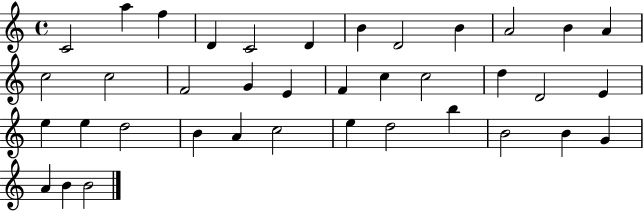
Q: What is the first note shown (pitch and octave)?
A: C4